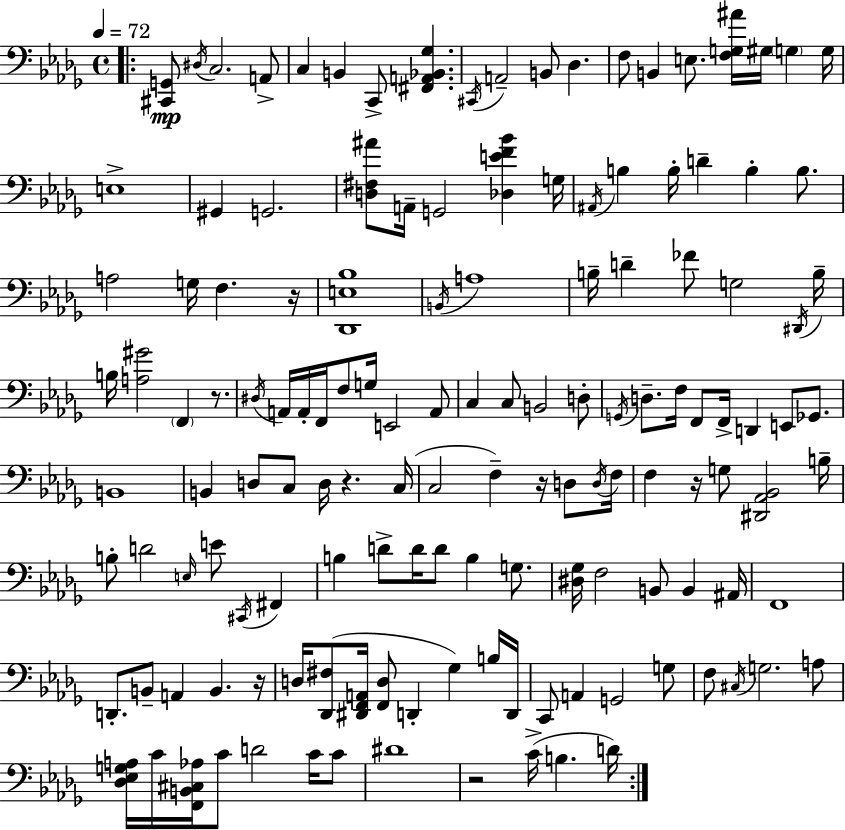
{
  \clef bass
  \time 4/4
  \defaultTimeSignature
  \key bes \minor
  \tempo 4 = 72
  \repeat volta 2 { \bar ".|:" <cis, g,>8\mp \acciaccatura { dis16 } c2. a,8-> | c4 b,4 c,8-> <fis, a, bes, ges>4. | \acciaccatura { cis,16 } a,2-- b,8 des4. | f8 b,4 e8. <f g ais'>16 gis16 \parenthesize g4 g16 | \break e1-> | gis,4 g,2. | <d fis ais'>8 a,16-- g,2 <des e' f' bes'>4 g16 | \acciaccatura { ais,16 } b4 b16-. d'4-- b4-. b8. | \break a2 g16 f4. r16 | <des, e bes>1 | \acciaccatura { b,16 } a1 | b16-- d'4-- fes'8 g2 \acciaccatura { dis,16 } b16-- | \break b16 <a gis'>2 \parenthesize f,4 r8. | \acciaccatura { dis16 } a,16 a,16-. f,16 f8 g16 e,2 a,8 | c4 c8 b,2 d8-. | \acciaccatura { g,16 } d8.-- f16 f,8 f,16-> d,4 e,8 ges,8. | \break b,1 | b,4 d8 c8 d16 r4. c16( | c2 f4--) r16 d8 \acciaccatura { d16 } f16 | f4 r16 g8 <dis, aes, bes,>2 b16-- | \break b8-. d'2 \grace { e16 } e'8 \acciaccatura { cis,16 } fis,4 | b4 d'8-> d'16 d'8 b4 g8. | <dis ges>16 f2 b,8 b,4 ais,16 | f,1 | \break d,8.-. b,8-- a,4 b,4. r16 | d16 <des, fis>8( <dis, f, a,>16 <f, d>8 d,4-. ges4) b16 d,16 | c,8 a,4 g,2 g8 | f8 \acciaccatura { cis16 } g2. a8 | \break <des ees g a>16 c'16 <f, b, cis aes>16 c'8 d'2 c'16 c'8 | dis'1 | r2 c'16->( b4. d'16) | }
}